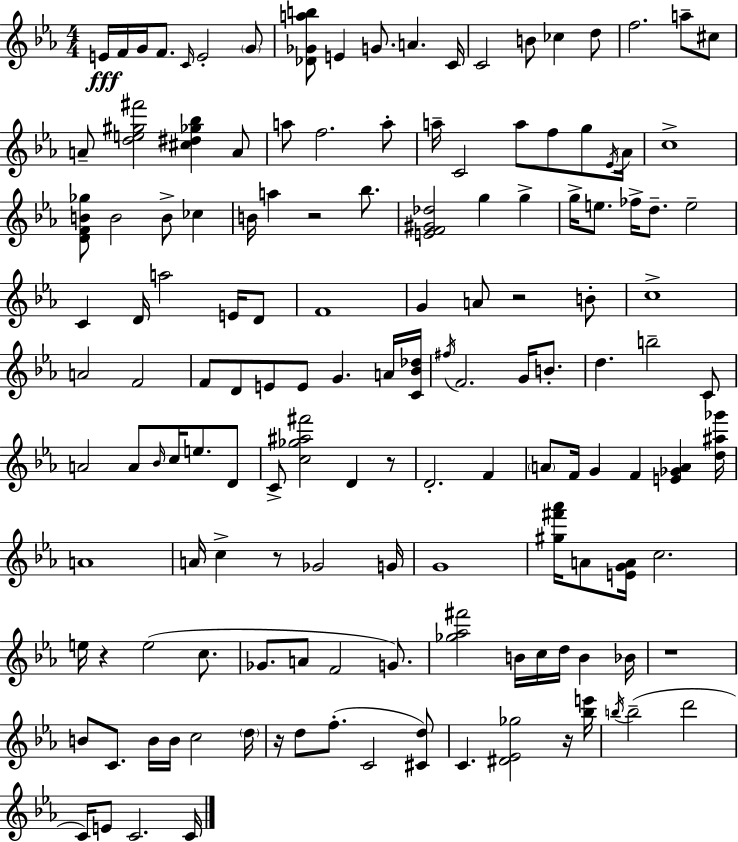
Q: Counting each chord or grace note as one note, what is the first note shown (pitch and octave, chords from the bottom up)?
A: E4